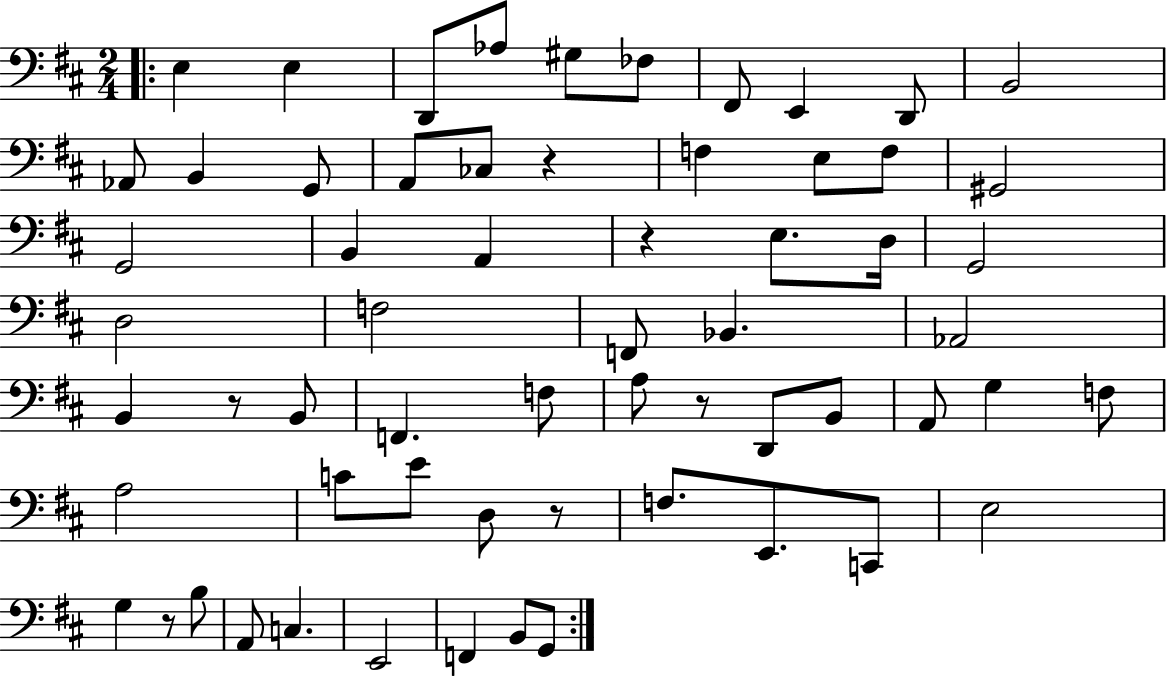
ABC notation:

X:1
T:
M:2/4
L:1/8
K:D clef=bass
|: E,2 E,2 | D,, _A, ^G, _F, | F,, E,,2 D,, | B,,4 |
_A,, B,,2 G,, | A,, _C, z2 | =F,2 E, =F, | ^G,,4 |
G,,4 | B,,2 A,,2 | z2 E,3/2 D,/2 | G,,4 |
D,4 | =F,4 | =F,, _B,,3 | _A,,4 |
B,,2 z B,, | =F,,3 =F, | A, z D,, B,, | A,, G,2 =F, |
A,4 | =C E D, z | =F,3/2 E,,3/2 =C,, | E,4 |
G,2 z B, | A,, =C,3 | E,,4 | =F,,2 B,, G,, :|